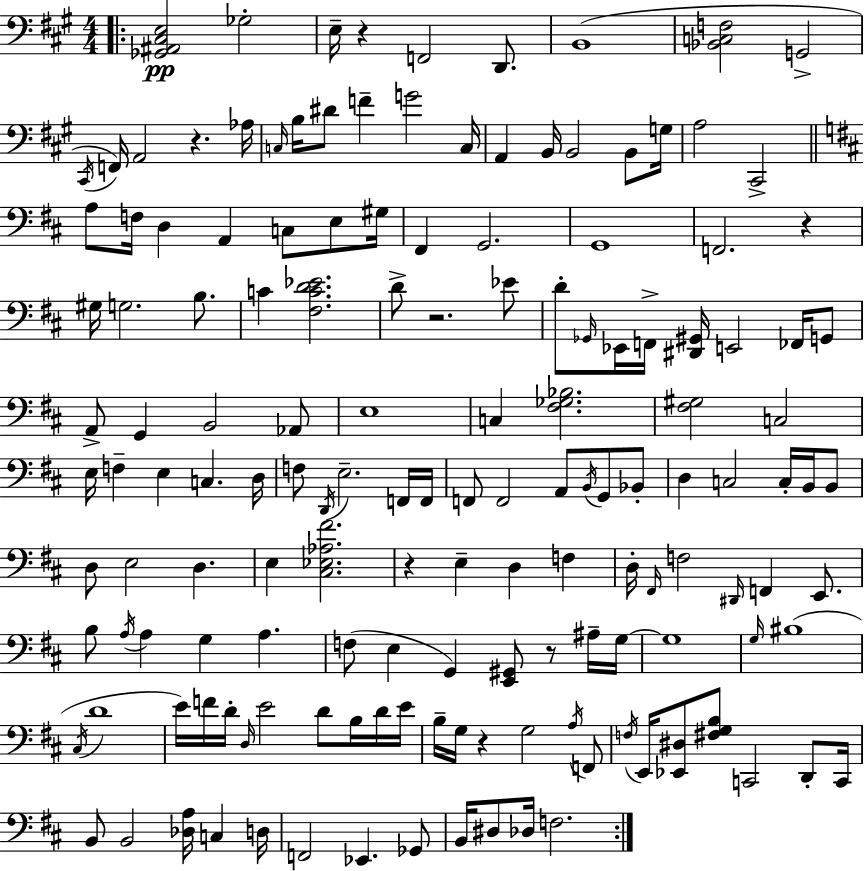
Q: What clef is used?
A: bass